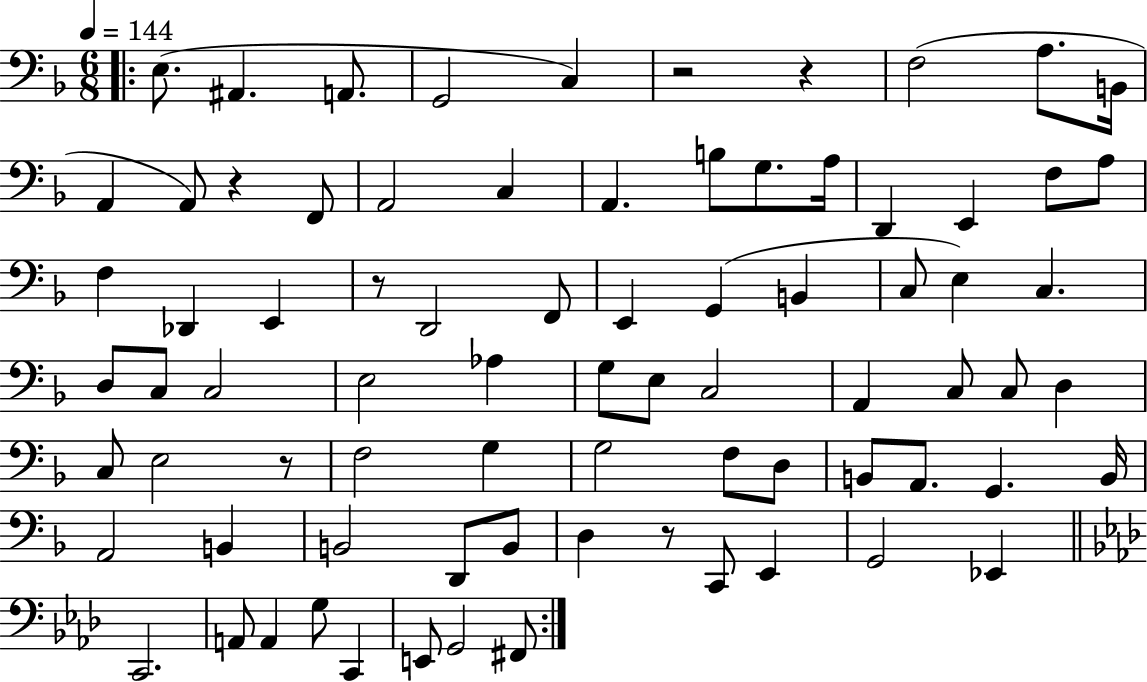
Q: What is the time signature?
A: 6/8